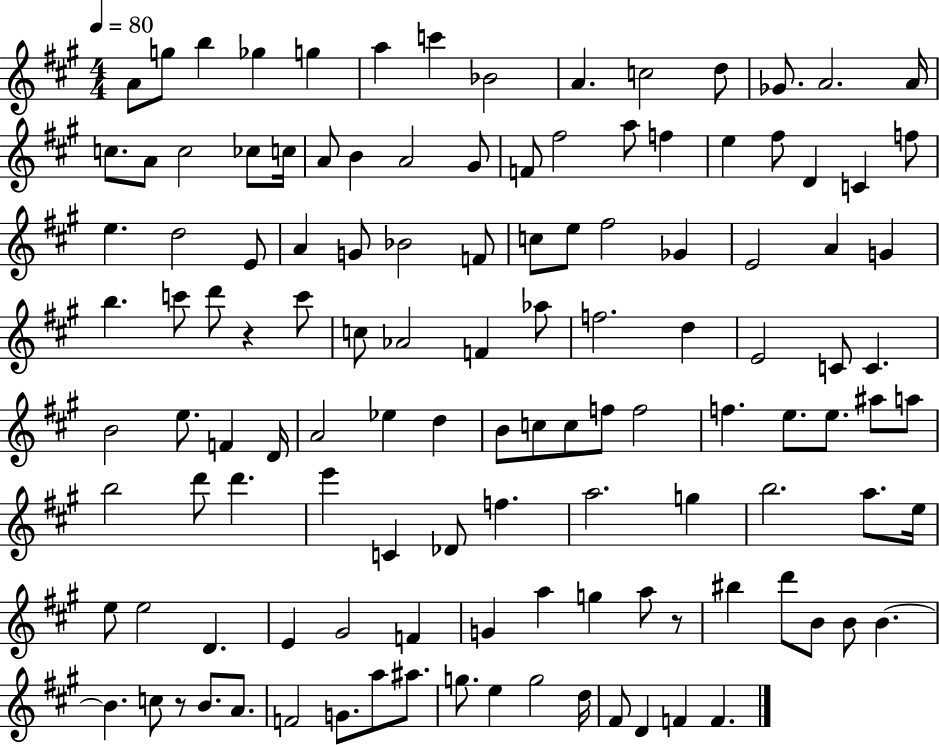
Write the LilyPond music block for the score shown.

{
  \clef treble
  \numericTimeSignature
  \time 4/4
  \key a \major
  \tempo 4 = 80
  a'8 g''8 b''4 ges''4 g''4 | a''4 c'''4 bes'2 | a'4. c''2 d''8 | ges'8. a'2. a'16 | \break c''8. a'8 c''2 ces''8 c''16 | a'8 b'4 a'2 gis'8 | f'8 fis''2 a''8 f''4 | e''4 fis''8 d'4 c'4 f''8 | \break e''4. d''2 e'8 | a'4 g'8 bes'2 f'8 | c''8 e''8 fis''2 ges'4 | e'2 a'4 g'4 | \break b''4. c'''8 d'''8 r4 c'''8 | c''8 aes'2 f'4 aes''8 | f''2. d''4 | e'2 c'8 c'4. | \break b'2 e''8. f'4 d'16 | a'2 ees''4 d''4 | b'8 c''8 c''8 f''8 f''2 | f''4. e''8. e''8. ais''8 a''8 | \break b''2 d'''8 d'''4. | e'''4 c'4 des'8 f''4. | a''2. g''4 | b''2. a''8. e''16 | \break e''8 e''2 d'4. | e'4 gis'2 f'4 | g'4 a''4 g''4 a''8 r8 | bis''4 d'''8 b'8 b'8 b'4.~ | \break b'4. c''8 r8 b'8. a'8. | f'2 g'8. a''8 ais''8. | g''8. e''4 g''2 d''16 | fis'8 d'4 f'4 f'4. | \break \bar "|."
}